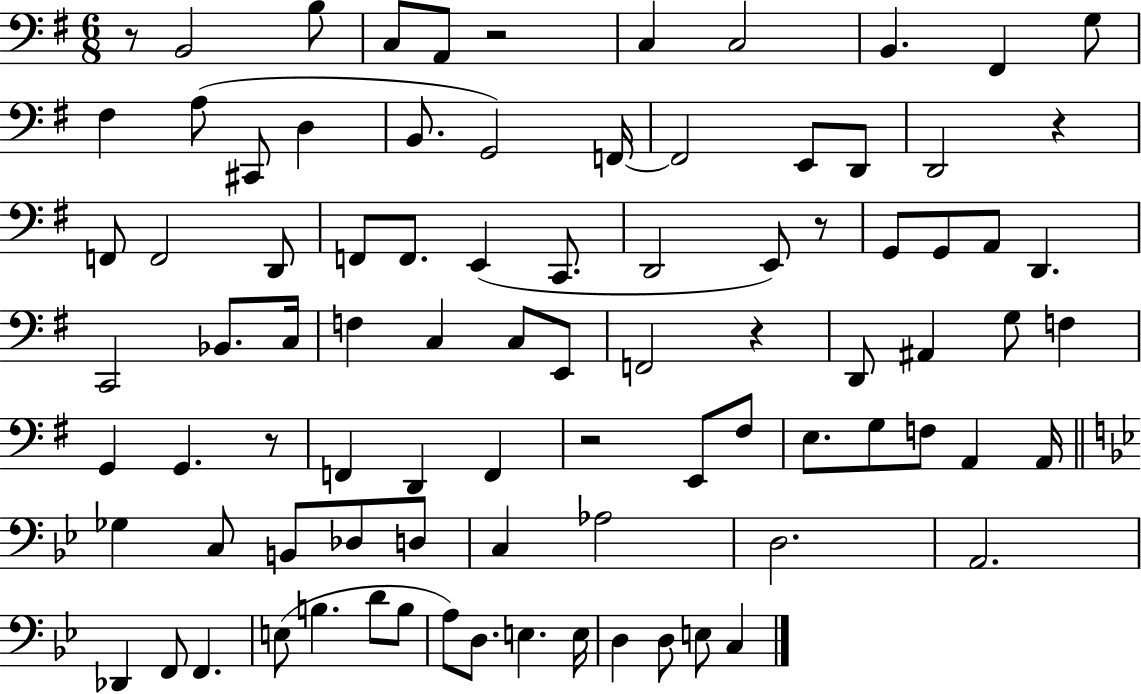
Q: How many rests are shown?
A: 7